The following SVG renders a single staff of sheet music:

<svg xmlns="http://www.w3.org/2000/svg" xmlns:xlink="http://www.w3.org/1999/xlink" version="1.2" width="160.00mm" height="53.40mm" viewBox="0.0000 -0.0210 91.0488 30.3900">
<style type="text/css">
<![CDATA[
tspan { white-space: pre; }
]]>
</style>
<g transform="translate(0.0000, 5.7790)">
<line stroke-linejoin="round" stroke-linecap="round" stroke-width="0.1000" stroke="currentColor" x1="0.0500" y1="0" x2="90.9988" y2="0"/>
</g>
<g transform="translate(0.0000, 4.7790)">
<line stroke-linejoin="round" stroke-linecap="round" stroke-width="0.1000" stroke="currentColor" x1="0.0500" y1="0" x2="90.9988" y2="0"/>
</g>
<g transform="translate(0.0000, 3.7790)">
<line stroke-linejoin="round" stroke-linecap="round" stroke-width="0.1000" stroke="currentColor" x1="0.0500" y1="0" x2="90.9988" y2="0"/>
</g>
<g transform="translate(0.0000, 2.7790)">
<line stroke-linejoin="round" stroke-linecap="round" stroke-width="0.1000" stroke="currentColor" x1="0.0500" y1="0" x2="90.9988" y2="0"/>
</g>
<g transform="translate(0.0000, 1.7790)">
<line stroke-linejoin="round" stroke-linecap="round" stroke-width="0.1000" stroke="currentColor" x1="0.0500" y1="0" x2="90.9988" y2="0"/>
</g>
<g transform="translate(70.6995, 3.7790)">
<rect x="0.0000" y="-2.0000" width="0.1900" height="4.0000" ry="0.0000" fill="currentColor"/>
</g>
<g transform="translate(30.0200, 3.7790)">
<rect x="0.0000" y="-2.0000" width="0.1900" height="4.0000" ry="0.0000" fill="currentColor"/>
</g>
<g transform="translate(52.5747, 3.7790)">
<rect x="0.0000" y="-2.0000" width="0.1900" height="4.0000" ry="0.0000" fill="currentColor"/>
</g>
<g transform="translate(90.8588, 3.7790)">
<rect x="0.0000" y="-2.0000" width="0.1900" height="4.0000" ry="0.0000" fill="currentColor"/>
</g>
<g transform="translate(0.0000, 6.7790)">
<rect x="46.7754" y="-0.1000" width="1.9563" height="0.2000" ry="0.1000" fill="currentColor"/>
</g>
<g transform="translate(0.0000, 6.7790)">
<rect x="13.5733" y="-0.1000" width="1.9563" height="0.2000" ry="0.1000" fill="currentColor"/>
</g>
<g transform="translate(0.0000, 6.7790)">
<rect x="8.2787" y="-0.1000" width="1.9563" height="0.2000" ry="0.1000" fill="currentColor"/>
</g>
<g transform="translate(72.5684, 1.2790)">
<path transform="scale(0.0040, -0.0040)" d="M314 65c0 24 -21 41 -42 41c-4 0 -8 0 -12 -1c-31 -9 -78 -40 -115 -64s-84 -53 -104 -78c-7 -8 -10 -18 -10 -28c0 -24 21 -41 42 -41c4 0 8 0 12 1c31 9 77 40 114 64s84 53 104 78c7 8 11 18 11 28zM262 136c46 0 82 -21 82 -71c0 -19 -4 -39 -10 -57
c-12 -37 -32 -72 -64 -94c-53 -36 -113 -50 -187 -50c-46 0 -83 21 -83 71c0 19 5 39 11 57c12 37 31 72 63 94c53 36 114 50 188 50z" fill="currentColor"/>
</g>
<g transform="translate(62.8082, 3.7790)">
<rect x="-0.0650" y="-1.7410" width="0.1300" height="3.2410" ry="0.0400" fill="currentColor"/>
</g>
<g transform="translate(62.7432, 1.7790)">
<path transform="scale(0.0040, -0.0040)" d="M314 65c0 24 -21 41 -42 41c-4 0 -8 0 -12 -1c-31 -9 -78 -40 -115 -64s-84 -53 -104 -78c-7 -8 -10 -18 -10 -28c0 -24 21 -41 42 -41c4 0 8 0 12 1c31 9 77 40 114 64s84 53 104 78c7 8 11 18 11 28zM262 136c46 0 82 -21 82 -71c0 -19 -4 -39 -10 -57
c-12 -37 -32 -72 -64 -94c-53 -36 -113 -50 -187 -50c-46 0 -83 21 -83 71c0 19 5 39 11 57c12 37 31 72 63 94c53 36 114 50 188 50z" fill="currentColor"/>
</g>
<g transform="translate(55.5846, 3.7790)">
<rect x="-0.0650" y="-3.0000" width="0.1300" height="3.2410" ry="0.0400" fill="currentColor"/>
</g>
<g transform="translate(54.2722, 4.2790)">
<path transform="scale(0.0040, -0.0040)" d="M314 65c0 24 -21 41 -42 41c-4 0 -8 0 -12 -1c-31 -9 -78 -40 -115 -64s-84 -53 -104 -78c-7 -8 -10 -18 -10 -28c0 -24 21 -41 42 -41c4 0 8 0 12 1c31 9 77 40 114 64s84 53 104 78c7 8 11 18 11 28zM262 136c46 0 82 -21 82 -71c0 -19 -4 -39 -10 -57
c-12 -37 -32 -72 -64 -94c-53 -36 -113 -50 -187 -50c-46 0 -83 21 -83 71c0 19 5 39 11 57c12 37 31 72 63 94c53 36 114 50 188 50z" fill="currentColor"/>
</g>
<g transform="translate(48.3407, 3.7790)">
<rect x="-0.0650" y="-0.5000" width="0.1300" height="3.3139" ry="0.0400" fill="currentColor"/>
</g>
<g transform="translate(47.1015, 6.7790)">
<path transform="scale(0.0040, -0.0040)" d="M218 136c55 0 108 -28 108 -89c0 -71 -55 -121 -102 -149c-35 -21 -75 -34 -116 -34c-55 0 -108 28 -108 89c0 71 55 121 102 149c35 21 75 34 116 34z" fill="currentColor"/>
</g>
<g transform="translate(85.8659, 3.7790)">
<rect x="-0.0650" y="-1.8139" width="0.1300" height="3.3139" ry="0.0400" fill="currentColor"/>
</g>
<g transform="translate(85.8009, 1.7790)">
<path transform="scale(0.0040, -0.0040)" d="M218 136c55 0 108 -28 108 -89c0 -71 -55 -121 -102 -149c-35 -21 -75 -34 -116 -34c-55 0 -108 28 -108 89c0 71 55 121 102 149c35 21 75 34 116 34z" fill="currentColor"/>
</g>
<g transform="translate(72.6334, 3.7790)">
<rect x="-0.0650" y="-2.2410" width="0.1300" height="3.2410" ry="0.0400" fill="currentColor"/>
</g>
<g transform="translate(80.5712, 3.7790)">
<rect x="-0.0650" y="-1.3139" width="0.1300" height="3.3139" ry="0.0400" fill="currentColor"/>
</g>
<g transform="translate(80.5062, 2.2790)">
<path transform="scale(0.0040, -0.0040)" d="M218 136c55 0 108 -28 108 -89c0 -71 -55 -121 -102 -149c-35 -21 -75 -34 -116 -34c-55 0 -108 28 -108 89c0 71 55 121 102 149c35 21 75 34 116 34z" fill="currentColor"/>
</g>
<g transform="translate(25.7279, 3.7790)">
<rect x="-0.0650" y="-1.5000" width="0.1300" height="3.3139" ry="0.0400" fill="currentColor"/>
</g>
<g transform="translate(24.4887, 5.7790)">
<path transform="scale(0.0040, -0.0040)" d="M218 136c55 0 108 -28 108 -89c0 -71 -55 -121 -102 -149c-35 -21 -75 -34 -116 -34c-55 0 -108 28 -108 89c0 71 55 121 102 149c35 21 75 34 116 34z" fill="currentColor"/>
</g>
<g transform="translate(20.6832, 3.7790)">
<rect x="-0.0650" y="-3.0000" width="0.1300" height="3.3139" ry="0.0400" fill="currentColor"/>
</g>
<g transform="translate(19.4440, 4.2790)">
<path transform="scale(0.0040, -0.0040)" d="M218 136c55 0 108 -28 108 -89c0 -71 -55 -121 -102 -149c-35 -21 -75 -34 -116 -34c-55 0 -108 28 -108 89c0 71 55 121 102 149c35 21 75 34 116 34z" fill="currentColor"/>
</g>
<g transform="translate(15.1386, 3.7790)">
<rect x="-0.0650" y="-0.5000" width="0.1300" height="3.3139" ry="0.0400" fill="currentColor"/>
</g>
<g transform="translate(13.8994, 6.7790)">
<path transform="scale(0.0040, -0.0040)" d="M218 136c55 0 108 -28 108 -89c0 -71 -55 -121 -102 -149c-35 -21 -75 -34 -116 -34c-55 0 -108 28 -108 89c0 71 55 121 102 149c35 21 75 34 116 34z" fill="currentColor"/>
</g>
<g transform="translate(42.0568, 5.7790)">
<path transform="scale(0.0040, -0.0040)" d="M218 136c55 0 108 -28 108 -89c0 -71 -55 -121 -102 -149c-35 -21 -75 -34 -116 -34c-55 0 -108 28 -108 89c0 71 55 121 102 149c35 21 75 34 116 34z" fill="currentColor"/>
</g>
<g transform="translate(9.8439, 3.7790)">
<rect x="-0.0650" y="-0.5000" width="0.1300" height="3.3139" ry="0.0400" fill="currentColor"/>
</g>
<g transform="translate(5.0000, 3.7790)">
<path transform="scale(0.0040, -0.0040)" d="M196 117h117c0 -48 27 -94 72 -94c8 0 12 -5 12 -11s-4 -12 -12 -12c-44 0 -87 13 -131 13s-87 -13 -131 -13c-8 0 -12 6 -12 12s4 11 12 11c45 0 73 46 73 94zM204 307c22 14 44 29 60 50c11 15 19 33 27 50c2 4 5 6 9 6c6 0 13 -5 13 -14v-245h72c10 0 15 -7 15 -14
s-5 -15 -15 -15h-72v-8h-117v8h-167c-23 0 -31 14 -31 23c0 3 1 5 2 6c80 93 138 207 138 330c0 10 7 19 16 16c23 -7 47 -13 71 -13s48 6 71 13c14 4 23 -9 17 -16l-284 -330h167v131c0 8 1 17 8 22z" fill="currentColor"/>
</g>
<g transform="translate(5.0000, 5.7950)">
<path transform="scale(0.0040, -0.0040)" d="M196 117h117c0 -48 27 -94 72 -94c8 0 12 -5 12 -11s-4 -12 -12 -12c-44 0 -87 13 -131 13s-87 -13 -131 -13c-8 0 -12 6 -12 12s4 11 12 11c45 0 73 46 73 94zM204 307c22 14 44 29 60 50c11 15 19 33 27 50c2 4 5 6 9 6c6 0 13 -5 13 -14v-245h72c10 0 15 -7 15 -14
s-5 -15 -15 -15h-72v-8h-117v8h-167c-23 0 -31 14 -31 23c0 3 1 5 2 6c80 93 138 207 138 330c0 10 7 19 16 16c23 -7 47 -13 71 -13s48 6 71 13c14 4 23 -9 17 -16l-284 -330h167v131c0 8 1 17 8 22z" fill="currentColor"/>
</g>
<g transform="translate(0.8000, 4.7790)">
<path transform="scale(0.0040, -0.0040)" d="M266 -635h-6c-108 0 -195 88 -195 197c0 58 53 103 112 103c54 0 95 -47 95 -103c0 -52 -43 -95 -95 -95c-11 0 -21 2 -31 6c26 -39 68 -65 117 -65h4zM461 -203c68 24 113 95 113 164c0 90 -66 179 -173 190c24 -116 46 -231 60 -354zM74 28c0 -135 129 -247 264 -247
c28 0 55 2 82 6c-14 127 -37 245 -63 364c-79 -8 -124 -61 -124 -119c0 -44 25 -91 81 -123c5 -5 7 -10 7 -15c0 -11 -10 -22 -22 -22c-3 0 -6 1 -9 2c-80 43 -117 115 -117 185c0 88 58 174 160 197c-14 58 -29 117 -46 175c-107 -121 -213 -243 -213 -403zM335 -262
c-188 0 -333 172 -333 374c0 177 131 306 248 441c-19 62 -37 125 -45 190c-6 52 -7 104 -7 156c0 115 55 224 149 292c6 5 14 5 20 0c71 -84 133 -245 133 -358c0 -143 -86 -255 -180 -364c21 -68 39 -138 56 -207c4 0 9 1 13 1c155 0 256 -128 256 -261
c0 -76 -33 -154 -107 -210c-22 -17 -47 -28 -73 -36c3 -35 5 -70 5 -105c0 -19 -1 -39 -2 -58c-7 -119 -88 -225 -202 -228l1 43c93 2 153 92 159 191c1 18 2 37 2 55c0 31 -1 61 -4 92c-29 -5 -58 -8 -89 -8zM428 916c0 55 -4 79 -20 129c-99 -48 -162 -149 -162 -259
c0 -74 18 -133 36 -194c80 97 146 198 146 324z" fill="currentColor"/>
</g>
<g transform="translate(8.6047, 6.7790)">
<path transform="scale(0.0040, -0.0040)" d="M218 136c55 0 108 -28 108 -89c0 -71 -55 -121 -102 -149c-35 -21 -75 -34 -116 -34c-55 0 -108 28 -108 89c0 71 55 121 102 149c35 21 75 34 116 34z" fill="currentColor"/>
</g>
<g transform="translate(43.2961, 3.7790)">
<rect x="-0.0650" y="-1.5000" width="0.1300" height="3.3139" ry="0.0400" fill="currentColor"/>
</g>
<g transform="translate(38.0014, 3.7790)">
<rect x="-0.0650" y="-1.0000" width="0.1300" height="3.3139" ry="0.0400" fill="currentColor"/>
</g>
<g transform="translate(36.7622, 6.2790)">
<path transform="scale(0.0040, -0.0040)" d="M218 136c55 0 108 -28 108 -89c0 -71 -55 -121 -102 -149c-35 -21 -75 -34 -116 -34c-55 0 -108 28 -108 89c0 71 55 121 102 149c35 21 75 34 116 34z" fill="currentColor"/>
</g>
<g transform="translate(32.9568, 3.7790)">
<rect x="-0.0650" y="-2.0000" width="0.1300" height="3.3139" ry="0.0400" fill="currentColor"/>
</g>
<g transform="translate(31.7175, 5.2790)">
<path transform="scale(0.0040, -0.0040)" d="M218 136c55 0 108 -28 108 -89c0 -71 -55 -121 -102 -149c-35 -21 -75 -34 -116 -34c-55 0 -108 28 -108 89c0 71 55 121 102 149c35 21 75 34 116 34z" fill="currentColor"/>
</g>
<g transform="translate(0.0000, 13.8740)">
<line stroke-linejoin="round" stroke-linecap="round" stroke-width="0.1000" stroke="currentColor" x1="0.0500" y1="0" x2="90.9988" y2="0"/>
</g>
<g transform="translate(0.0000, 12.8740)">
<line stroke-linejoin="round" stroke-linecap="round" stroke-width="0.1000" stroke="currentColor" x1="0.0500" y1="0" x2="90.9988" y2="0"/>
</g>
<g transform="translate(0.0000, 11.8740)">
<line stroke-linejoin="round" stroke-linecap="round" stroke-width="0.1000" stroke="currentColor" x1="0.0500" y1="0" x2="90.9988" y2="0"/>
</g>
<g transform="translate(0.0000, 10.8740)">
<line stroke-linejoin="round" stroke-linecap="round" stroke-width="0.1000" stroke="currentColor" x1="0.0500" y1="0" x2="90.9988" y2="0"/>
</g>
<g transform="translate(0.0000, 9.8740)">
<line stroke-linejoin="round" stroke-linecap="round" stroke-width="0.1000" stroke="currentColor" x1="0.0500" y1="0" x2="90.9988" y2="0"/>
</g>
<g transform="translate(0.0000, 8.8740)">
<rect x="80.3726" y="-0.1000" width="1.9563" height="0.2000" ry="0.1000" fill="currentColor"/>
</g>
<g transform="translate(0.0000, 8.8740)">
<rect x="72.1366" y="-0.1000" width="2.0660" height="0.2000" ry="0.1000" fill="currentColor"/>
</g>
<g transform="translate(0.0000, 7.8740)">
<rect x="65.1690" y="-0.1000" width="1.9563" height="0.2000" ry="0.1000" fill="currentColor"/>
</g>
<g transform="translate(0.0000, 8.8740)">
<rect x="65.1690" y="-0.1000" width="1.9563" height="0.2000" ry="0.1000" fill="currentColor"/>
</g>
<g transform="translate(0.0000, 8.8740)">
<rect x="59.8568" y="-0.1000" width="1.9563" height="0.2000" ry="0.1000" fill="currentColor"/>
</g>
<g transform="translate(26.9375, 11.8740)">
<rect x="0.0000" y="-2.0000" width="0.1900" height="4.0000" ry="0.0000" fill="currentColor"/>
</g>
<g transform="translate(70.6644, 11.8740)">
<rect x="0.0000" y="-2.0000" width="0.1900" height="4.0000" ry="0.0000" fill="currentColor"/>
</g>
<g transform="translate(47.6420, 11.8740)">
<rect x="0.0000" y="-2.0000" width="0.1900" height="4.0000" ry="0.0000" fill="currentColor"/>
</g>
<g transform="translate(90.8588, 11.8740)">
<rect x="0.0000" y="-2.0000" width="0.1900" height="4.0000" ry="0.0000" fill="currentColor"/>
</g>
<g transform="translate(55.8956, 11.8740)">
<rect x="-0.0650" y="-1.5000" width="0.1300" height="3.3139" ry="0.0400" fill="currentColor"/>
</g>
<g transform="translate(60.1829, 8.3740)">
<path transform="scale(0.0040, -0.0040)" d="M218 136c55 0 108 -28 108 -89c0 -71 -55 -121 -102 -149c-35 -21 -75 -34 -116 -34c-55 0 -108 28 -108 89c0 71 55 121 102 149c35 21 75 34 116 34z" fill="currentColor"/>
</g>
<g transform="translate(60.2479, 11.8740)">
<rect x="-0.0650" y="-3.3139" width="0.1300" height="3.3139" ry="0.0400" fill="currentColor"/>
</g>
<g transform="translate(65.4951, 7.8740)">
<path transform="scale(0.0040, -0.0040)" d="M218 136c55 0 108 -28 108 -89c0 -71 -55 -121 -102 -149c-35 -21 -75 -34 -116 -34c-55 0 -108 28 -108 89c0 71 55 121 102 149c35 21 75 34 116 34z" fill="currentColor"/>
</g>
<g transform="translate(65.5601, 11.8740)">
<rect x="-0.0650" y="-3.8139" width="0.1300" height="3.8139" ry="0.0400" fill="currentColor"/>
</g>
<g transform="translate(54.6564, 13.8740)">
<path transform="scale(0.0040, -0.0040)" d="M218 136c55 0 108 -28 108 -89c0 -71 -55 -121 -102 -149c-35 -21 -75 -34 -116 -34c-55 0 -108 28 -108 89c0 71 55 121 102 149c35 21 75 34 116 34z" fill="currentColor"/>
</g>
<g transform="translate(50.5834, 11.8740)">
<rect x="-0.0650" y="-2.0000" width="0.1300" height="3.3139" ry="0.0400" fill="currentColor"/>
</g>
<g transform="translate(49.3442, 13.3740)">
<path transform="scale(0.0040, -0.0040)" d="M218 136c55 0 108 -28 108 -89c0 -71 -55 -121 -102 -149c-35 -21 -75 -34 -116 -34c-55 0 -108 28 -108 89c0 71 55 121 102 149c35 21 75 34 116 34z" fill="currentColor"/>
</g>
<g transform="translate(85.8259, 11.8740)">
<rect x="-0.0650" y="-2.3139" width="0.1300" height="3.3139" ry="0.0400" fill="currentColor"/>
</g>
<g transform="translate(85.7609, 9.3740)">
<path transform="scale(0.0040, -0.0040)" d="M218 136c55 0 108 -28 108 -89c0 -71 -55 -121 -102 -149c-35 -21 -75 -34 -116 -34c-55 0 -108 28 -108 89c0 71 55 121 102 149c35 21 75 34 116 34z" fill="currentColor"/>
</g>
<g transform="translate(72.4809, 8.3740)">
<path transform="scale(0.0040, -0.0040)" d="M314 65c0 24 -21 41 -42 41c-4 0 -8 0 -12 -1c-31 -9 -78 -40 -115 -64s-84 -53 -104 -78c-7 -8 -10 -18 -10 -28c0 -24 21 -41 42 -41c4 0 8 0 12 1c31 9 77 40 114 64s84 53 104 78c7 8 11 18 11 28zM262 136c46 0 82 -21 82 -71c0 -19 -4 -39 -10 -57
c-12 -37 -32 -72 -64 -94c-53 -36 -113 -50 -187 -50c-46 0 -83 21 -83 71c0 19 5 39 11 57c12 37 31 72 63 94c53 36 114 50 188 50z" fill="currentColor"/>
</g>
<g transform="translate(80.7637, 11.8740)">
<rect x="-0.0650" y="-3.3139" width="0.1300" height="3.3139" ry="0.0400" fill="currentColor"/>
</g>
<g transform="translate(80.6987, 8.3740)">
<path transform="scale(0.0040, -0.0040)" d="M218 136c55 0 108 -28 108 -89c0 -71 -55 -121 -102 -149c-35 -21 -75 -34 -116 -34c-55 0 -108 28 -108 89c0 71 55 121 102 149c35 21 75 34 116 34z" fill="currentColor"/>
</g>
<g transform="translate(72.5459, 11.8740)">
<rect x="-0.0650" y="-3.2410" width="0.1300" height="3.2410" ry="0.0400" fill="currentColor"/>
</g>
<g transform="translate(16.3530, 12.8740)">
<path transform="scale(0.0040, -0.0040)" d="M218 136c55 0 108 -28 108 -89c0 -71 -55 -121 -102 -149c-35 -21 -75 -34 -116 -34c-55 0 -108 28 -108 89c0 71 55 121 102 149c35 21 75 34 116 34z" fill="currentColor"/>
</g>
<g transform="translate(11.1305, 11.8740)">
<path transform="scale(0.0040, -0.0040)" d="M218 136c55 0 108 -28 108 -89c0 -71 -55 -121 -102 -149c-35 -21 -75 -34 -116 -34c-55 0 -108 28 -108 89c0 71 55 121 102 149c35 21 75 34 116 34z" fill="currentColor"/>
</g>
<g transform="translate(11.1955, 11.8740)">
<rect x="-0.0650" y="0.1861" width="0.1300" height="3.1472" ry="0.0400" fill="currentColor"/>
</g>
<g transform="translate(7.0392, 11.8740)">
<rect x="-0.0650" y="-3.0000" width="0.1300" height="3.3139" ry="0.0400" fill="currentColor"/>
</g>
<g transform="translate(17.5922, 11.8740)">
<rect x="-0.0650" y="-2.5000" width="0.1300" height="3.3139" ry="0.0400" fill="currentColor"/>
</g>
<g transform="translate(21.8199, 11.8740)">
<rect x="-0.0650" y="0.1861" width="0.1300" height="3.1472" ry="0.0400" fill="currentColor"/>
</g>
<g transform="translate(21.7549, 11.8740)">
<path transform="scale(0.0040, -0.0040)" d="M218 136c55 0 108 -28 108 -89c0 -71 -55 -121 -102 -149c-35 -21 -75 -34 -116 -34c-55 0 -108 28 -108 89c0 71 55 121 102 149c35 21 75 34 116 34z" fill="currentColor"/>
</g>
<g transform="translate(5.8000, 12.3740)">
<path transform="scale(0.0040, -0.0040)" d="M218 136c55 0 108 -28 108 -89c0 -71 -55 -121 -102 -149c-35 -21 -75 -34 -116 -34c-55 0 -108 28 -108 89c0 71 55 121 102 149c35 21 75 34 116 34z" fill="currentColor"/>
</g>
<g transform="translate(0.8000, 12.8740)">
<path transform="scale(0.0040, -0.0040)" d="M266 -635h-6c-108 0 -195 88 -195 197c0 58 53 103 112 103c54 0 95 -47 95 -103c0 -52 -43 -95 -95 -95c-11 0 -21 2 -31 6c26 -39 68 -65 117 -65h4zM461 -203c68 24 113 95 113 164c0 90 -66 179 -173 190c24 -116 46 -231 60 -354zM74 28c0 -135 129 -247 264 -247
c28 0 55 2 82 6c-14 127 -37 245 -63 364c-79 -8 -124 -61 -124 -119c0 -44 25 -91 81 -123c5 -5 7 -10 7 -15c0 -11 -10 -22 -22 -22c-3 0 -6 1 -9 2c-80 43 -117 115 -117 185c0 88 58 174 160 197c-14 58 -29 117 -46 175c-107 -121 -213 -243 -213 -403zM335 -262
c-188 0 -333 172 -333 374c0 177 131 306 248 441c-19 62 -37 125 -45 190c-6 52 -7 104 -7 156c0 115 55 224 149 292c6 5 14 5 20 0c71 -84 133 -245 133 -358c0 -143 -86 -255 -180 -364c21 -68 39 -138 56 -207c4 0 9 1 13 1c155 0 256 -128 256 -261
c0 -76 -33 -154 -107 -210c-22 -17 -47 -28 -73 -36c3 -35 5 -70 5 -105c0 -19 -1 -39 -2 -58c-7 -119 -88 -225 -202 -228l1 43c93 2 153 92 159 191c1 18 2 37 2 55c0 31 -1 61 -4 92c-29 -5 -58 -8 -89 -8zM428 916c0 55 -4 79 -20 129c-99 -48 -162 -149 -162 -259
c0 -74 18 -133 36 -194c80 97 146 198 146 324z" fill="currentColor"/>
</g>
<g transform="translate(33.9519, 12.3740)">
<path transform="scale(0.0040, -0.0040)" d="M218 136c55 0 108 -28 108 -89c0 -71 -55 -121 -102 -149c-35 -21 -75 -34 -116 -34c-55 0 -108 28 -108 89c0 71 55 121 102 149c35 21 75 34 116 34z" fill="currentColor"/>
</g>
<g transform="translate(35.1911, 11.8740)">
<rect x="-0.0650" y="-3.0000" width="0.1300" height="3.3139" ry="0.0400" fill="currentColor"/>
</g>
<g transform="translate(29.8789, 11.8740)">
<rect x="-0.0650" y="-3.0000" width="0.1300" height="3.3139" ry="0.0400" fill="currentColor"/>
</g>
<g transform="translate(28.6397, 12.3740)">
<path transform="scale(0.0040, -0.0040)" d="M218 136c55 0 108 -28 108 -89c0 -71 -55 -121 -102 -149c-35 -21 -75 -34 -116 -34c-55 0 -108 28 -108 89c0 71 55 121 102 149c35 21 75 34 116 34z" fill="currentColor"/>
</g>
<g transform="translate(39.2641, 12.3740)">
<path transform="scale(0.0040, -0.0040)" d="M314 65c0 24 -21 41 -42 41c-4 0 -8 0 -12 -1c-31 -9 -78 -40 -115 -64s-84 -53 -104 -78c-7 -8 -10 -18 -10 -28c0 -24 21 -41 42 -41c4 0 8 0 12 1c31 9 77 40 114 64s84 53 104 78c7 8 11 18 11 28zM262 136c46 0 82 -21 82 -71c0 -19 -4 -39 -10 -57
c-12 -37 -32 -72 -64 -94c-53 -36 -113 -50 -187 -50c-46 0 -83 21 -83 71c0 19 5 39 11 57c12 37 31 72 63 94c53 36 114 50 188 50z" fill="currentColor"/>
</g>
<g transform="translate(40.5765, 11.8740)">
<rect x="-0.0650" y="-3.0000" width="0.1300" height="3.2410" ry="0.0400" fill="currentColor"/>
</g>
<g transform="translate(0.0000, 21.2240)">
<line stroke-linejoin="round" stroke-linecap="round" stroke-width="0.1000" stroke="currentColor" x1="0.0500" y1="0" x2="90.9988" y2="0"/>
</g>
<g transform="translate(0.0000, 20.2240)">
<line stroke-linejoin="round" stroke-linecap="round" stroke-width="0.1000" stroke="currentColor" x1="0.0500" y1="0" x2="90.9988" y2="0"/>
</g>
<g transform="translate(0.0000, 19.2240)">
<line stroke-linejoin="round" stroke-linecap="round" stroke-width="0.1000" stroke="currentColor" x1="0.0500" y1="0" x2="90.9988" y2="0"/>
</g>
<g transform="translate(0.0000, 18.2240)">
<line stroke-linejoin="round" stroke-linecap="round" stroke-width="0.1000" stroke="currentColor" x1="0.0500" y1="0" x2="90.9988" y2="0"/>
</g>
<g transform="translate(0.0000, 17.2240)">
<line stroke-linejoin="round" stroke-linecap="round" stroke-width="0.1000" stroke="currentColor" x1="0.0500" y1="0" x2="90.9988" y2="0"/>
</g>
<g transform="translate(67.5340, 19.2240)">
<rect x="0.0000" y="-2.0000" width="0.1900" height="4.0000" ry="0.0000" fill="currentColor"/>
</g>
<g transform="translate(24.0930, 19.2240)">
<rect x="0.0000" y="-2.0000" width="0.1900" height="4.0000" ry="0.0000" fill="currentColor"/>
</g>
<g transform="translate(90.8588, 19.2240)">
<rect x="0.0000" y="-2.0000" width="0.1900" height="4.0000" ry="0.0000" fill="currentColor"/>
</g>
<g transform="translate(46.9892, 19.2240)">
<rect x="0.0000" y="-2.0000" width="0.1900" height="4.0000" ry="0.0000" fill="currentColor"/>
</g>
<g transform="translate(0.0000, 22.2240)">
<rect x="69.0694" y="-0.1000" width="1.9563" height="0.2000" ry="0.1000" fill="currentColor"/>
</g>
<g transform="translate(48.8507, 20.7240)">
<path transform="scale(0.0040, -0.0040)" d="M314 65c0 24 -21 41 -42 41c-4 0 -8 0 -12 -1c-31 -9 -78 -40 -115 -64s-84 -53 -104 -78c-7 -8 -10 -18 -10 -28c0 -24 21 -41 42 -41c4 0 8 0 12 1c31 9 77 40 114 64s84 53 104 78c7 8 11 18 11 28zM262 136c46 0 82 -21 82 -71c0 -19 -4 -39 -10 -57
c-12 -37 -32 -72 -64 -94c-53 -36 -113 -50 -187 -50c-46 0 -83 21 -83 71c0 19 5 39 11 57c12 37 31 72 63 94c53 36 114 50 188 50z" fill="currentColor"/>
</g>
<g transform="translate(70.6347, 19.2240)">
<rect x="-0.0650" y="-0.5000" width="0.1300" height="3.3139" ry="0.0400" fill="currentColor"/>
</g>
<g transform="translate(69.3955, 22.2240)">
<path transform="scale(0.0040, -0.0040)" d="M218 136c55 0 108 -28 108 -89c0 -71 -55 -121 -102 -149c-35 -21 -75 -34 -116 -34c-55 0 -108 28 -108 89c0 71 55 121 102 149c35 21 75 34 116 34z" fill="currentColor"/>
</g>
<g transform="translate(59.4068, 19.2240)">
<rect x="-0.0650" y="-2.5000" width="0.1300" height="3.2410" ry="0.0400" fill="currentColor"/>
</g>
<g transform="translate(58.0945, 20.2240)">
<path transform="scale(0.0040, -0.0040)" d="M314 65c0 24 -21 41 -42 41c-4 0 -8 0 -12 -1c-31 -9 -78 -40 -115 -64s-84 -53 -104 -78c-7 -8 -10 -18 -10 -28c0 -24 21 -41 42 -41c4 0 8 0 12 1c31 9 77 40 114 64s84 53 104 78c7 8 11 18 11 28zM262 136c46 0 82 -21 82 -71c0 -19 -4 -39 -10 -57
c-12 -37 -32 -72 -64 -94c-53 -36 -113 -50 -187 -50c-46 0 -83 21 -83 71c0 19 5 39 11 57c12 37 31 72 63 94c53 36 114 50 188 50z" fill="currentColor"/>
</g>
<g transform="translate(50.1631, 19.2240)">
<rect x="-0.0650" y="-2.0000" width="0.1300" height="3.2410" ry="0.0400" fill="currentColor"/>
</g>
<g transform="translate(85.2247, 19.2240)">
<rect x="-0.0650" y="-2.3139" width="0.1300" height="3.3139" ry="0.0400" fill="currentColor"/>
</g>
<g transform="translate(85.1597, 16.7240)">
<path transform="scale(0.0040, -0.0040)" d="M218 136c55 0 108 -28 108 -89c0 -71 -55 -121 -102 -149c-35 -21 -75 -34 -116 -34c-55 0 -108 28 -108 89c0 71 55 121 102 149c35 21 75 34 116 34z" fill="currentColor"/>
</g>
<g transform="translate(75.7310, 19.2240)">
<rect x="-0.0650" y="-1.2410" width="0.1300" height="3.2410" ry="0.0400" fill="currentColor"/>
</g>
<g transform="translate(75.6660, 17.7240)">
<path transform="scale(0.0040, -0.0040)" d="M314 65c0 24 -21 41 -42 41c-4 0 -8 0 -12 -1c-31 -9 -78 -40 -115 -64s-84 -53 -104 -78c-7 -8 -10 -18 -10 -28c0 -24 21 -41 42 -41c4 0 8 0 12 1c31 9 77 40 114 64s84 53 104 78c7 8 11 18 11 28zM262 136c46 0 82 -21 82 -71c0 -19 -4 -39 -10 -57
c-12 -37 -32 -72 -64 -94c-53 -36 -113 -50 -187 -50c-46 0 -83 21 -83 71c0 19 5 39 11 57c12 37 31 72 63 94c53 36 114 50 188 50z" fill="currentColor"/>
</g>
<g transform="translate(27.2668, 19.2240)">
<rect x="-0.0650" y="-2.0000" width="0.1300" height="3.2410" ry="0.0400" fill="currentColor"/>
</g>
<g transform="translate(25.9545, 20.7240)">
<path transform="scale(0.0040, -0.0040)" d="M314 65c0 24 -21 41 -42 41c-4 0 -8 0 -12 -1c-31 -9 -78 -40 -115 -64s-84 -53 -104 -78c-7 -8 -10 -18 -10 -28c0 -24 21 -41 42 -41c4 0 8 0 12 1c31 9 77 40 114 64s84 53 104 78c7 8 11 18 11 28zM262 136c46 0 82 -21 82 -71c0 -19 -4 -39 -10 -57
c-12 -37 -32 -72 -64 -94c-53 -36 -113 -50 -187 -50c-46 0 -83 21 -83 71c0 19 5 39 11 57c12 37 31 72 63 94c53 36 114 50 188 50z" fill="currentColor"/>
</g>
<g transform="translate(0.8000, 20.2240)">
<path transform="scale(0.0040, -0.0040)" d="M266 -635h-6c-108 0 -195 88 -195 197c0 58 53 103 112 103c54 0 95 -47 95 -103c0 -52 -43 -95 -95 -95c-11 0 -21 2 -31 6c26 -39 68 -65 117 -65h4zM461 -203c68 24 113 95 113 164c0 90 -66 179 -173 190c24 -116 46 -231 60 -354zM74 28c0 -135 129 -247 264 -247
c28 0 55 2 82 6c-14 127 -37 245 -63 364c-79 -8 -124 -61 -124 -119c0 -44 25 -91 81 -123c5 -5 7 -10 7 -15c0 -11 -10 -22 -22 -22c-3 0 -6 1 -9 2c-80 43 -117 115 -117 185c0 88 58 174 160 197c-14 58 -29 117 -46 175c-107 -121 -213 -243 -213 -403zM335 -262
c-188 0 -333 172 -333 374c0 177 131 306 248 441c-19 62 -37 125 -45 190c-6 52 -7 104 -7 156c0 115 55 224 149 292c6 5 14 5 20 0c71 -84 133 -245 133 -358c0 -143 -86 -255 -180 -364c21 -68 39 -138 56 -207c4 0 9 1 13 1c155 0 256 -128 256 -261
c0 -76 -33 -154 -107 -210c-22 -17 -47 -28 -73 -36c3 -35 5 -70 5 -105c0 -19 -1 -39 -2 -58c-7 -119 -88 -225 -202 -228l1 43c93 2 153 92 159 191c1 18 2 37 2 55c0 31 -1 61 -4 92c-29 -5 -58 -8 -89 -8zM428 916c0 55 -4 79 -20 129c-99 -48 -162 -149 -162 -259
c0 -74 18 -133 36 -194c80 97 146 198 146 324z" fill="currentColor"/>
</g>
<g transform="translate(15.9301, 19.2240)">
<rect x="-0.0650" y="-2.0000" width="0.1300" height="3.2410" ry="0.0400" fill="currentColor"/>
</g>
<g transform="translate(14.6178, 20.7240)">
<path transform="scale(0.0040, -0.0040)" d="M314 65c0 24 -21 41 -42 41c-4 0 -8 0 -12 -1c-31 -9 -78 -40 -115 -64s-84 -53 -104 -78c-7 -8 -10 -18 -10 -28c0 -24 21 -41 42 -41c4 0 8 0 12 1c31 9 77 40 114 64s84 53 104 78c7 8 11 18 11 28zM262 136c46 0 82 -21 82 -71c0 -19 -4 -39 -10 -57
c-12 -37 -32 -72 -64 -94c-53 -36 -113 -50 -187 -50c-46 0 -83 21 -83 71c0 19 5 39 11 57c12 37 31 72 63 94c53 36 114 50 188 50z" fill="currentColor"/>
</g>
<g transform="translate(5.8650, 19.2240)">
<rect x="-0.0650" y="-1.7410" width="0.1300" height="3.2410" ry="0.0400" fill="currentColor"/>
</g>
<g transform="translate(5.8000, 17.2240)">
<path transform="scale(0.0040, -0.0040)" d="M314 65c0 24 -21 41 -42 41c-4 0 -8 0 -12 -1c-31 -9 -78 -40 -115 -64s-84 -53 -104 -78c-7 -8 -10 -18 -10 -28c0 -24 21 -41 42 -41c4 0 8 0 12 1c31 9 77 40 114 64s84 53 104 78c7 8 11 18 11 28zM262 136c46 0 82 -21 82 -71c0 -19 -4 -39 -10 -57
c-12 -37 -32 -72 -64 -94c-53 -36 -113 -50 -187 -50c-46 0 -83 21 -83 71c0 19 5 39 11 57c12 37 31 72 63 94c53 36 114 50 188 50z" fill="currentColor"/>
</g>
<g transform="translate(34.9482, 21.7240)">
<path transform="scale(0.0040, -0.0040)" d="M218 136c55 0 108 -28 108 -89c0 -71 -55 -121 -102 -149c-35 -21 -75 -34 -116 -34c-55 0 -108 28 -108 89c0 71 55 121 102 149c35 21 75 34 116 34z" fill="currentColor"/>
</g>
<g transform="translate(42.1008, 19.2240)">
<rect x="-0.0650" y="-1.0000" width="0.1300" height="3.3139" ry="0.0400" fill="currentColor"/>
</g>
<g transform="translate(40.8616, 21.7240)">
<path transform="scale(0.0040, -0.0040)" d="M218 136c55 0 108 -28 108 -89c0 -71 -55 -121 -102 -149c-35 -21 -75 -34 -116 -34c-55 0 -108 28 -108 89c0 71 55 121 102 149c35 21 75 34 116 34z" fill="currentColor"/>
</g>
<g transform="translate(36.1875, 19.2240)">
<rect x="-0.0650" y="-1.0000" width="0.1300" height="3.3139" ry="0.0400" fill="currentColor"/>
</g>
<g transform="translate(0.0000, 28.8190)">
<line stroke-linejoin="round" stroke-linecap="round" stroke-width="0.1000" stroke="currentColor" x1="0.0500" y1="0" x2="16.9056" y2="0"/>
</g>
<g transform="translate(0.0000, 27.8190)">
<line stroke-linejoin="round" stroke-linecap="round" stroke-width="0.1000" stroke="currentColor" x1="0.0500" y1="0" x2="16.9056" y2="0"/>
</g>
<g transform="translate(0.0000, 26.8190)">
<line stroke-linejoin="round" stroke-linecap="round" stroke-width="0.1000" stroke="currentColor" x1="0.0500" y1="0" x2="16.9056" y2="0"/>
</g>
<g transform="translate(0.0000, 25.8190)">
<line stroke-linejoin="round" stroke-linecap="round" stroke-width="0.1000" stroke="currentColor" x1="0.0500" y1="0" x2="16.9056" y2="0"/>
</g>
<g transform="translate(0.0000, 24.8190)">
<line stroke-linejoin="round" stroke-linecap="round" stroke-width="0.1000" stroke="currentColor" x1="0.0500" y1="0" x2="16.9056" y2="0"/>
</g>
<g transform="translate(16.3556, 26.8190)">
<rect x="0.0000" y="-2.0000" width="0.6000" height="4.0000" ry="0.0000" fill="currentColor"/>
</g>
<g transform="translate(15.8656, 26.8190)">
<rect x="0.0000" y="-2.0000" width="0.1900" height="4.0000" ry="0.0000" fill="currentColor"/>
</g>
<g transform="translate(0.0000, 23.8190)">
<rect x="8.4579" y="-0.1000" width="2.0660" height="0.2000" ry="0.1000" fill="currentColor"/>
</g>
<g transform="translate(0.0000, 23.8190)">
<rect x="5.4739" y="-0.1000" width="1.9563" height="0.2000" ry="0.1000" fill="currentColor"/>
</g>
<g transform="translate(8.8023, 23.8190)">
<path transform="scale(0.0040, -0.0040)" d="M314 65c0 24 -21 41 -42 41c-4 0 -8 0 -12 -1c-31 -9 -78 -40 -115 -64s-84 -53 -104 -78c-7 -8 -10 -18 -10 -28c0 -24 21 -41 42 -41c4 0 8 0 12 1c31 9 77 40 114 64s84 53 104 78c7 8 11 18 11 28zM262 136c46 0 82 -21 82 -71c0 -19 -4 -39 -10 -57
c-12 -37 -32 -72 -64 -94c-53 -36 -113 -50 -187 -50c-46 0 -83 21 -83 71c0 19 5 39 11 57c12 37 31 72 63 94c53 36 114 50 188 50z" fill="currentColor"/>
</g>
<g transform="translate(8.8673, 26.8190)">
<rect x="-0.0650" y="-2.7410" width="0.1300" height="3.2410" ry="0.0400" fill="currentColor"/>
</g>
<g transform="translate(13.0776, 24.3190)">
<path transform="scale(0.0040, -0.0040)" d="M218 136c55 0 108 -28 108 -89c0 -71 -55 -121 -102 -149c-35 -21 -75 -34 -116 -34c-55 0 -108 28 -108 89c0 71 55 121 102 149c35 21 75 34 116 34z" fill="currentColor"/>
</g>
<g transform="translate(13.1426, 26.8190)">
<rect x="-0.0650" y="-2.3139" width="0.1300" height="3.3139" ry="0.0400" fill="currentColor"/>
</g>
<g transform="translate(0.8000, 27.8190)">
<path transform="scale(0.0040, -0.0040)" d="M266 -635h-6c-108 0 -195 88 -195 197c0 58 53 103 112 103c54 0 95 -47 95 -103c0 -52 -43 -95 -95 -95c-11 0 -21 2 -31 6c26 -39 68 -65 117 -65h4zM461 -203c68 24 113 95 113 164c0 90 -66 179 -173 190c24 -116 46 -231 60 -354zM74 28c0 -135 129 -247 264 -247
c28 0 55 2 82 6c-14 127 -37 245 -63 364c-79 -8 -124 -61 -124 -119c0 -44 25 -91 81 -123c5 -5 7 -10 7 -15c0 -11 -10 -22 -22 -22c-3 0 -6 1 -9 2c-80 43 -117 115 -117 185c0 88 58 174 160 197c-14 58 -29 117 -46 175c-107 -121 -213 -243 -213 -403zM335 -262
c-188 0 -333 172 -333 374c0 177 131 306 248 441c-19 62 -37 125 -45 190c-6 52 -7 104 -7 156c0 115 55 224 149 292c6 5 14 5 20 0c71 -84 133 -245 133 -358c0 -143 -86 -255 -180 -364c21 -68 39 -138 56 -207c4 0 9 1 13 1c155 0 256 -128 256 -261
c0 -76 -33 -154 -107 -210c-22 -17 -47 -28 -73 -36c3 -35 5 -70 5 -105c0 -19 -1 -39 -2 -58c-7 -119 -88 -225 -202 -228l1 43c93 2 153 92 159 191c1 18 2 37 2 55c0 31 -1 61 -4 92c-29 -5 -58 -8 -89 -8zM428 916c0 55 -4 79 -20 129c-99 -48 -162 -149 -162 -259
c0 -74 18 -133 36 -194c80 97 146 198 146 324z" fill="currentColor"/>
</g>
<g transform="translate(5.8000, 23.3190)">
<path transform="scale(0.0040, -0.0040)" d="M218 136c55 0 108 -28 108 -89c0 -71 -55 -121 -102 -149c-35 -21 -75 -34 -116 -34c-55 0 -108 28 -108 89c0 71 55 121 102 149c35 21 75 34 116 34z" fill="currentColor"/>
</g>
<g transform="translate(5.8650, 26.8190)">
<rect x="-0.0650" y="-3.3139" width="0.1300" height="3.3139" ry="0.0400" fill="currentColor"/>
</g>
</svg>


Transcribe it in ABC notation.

X:1
T:
M:4/4
L:1/8
K:C
C2 C2 A2 E2 | F2 D2 E2 C2 | A4 f4 | g4 e2 f2 |
A2 B2 G2 B2 | A2 A2 A4 | F2 E2 b2 c'2 | b4 b2 g2 |
f4 F4 | F4 D2 D2 | F4 G4 | C2 e4 g2 |
b2 a4 g2 |]